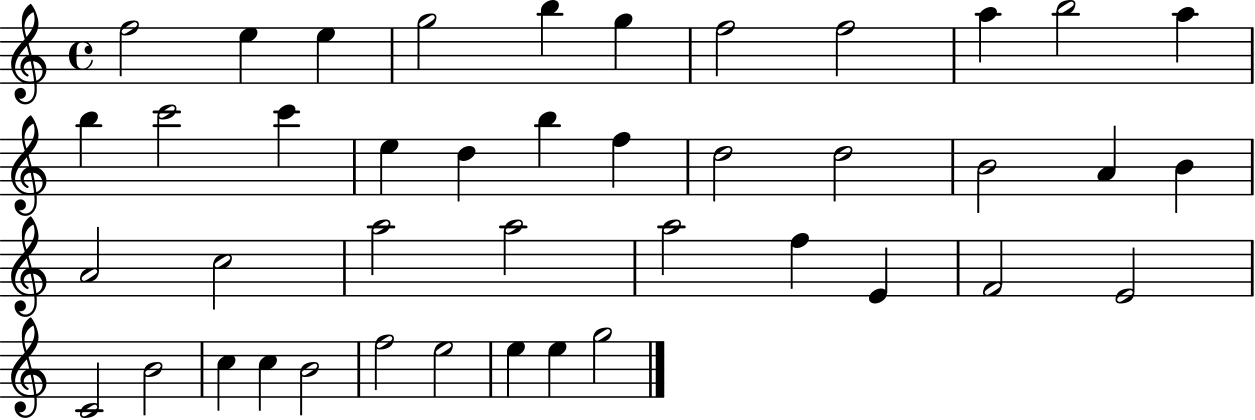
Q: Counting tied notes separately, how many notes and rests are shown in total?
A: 42